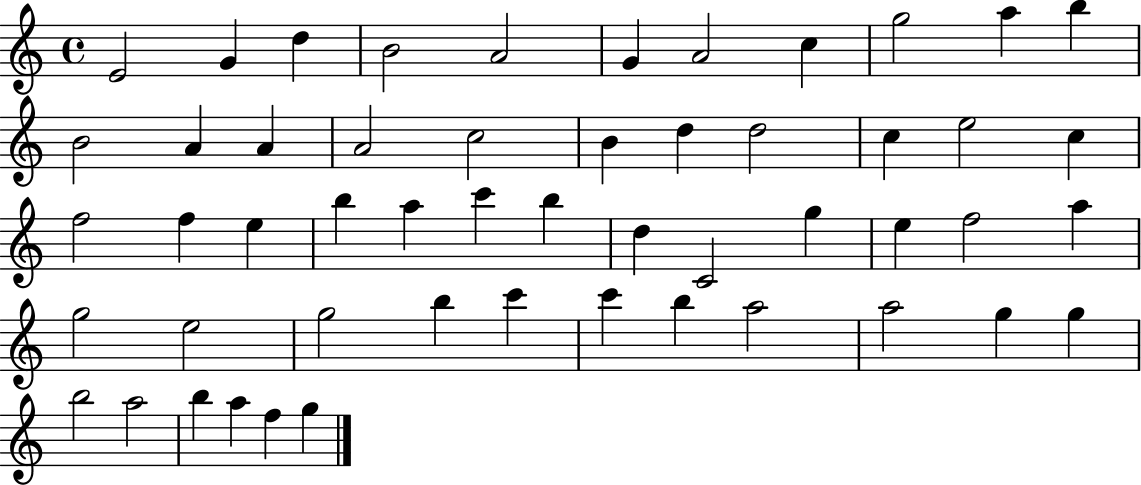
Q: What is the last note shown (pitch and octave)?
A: G5